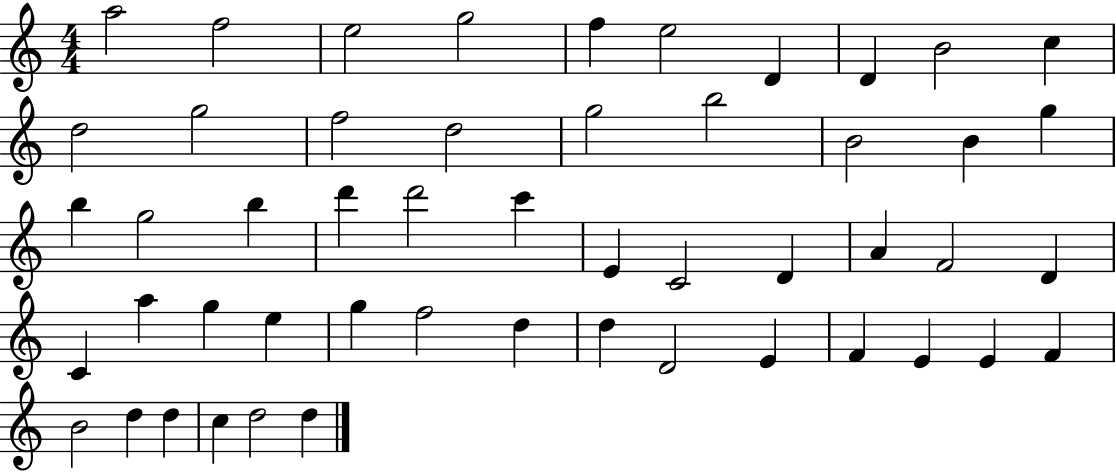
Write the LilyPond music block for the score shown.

{
  \clef treble
  \numericTimeSignature
  \time 4/4
  \key c \major
  a''2 f''2 | e''2 g''2 | f''4 e''2 d'4 | d'4 b'2 c''4 | \break d''2 g''2 | f''2 d''2 | g''2 b''2 | b'2 b'4 g''4 | \break b''4 g''2 b''4 | d'''4 d'''2 c'''4 | e'4 c'2 d'4 | a'4 f'2 d'4 | \break c'4 a''4 g''4 e''4 | g''4 f''2 d''4 | d''4 d'2 e'4 | f'4 e'4 e'4 f'4 | \break b'2 d''4 d''4 | c''4 d''2 d''4 | \bar "|."
}